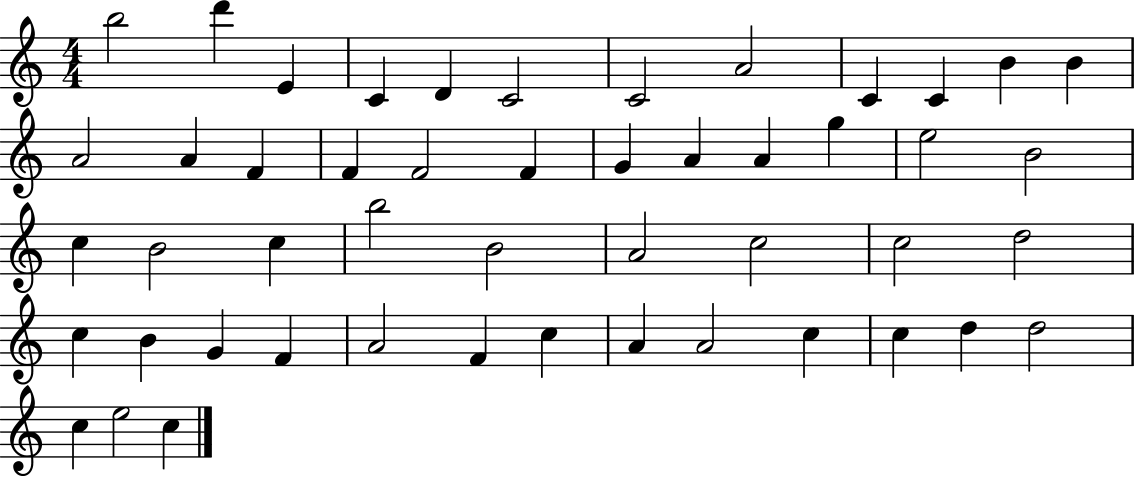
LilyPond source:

{
  \clef treble
  \numericTimeSignature
  \time 4/4
  \key c \major
  b''2 d'''4 e'4 | c'4 d'4 c'2 | c'2 a'2 | c'4 c'4 b'4 b'4 | \break a'2 a'4 f'4 | f'4 f'2 f'4 | g'4 a'4 a'4 g''4 | e''2 b'2 | \break c''4 b'2 c''4 | b''2 b'2 | a'2 c''2 | c''2 d''2 | \break c''4 b'4 g'4 f'4 | a'2 f'4 c''4 | a'4 a'2 c''4 | c''4 d''4 d''2 | \break c''4 e''2 c''4 | \bar "|."
}